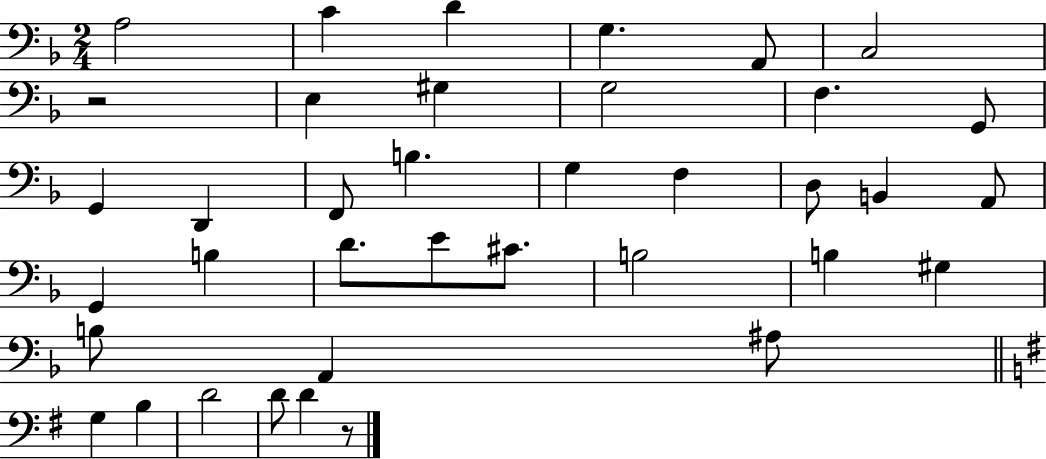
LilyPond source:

{
  \clef bass
  \numericTimeSignature
  \time 2/4
  \key f \major
  a2 | c'4 d'4 | g4. a,8 | c2 | \break r2 | e4 gis4 | g2 | f4. g,8 | \break g,4 d,4 | f,8 b4. | g4 f4 | d8 b,4 a,8 | \break g,4 b4 | d'8. e'8 cis'8. | b2 | b4 gis4 | \break b8 a,4 ais8 | \bar "||" \break \key g \major g4 b4 | d'2 | d'8 d'4 r8 | \bar "|."
}